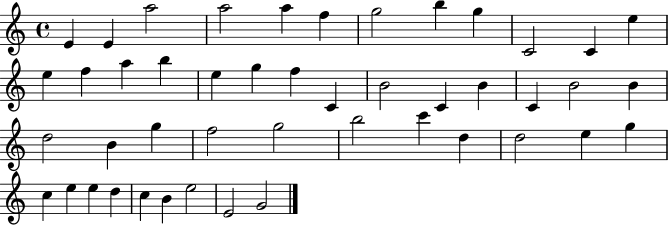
{
  \clef treble
  \time 4/4
  \defaultTimeSignature
  \key c \major
  e'4 e'4 a''2 | a''2 a''4 f''4 | g''2 b''4 g''4 | c'2 c'4 e''4 | \break e''4 f''4 a''4 b''4 | e''4 g''4 f''4 c'4 | b'2 c'4 b'4 | c'4 b'2 b'4 | \break d''2 b'4 g''4 | f''2 g''2 | b''2 c'''4 d''4 | d''2 e''4 g''4 | \break c''4 e''4 e''4 d''4 | c''4 b'4 e''2 | e'2 g'2 | \bar "|."
}